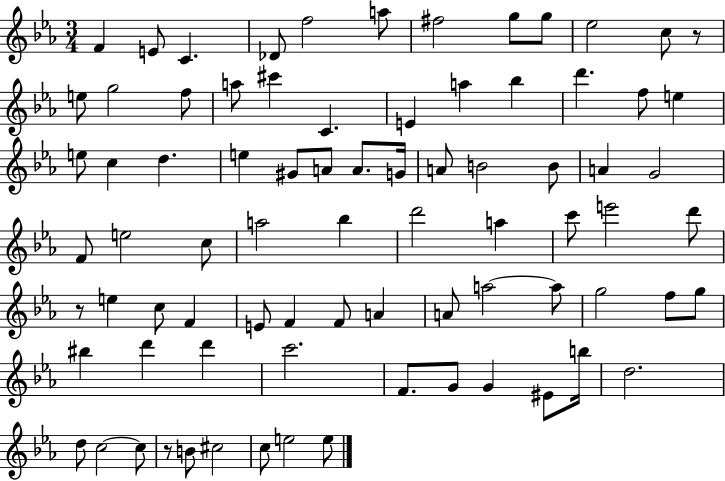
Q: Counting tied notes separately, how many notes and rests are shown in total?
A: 80